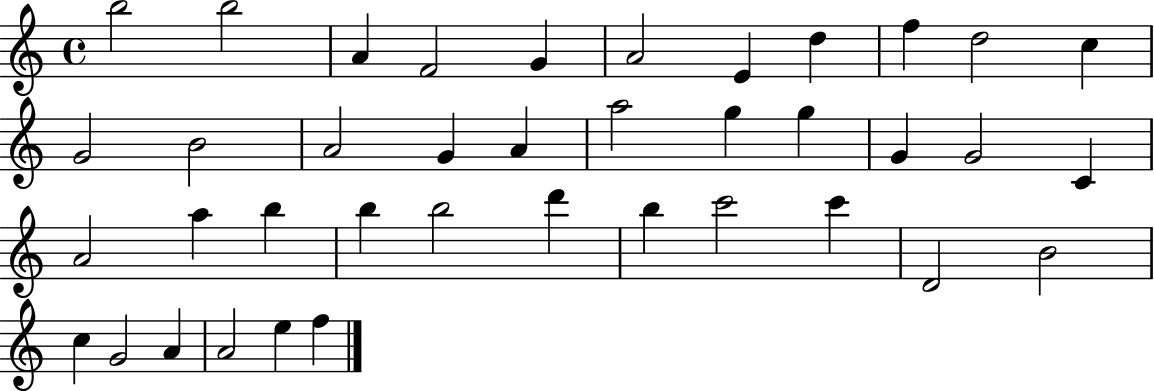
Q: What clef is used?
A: treble